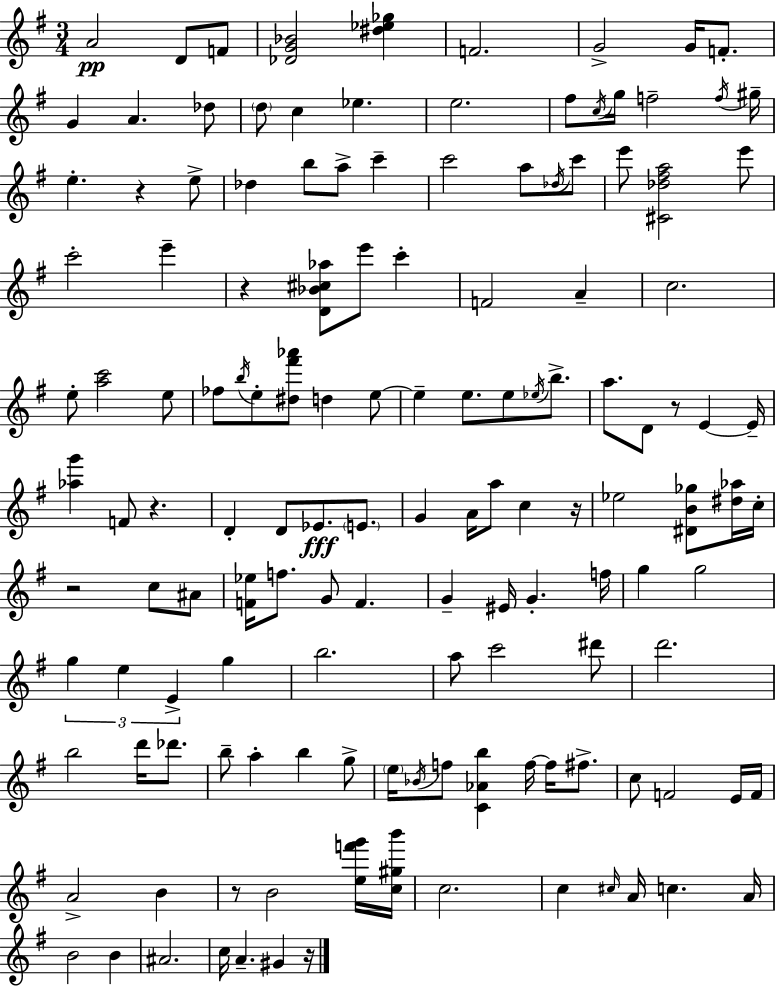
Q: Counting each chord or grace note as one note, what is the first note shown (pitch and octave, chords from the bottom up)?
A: A4